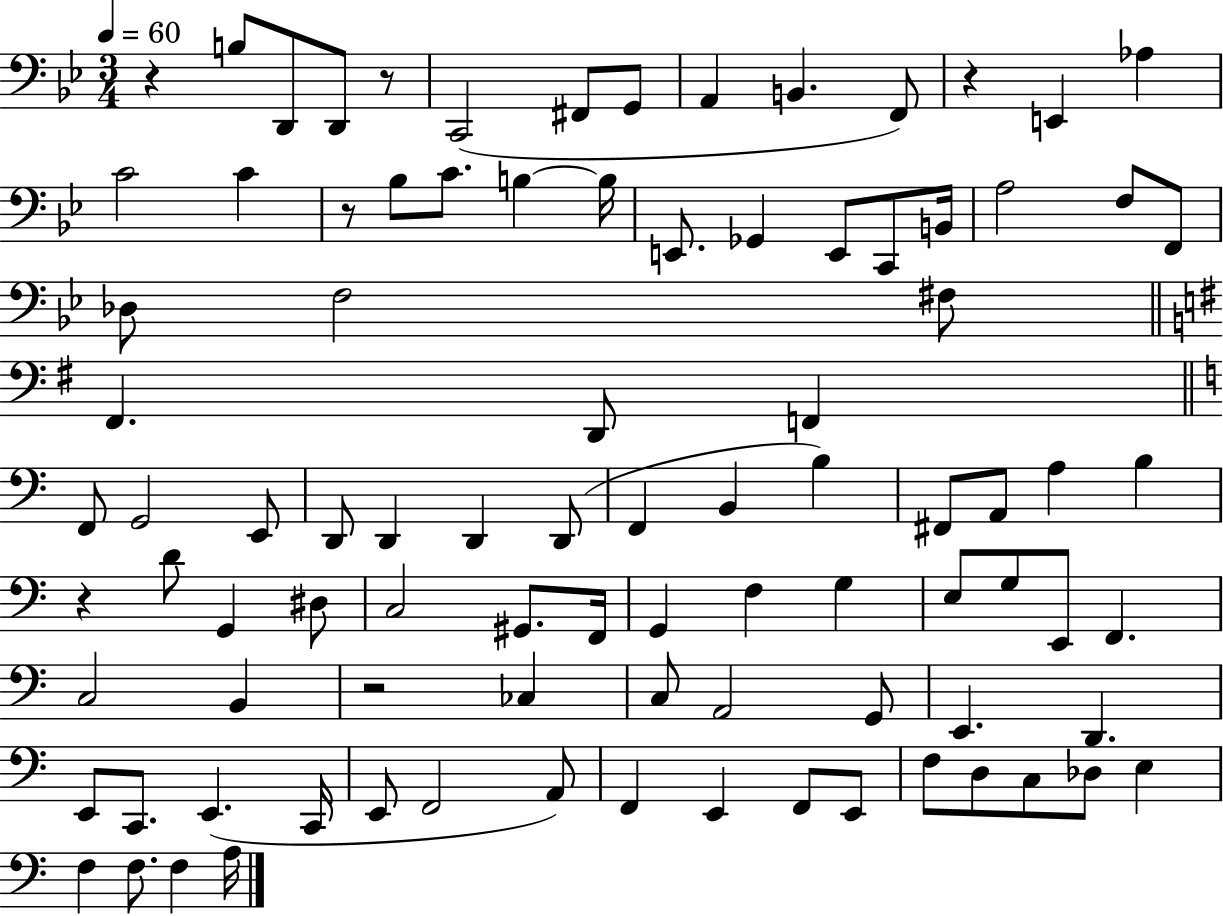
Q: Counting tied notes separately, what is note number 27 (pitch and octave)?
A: F3